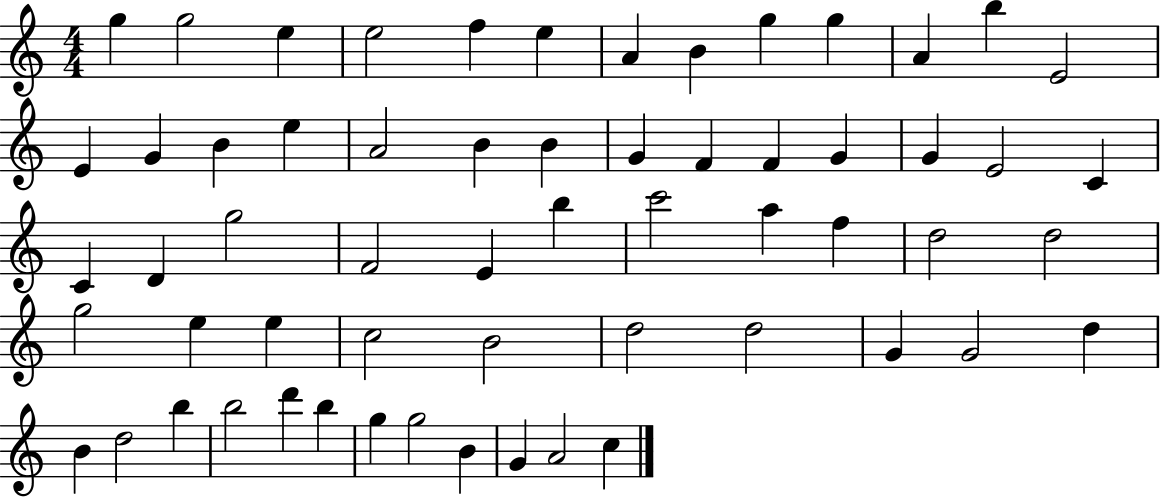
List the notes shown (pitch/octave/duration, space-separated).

G5/q G5/h E5/q E5/h F5/q E5/q A4/q B4/q G5/q G5/q A4/q B5/q E4/h E4/q G4/q B4/q E5/q A4/h B4/q B4/q G4/q F4/q F4/q G4/q G4/q E4/h C4/q C4/q D4/q G5/h F4/h E4/q B5/q C6/h A5/q F5/q D5/h D5/h G5/h E5/q E5/q C5/h B4/h D5/h D5/h G4/q G4/h D5/q B4/q D5/h B5/q B5/h D6/q B5/q G5/q G5/h B4/q G4/q A4/h C5/q